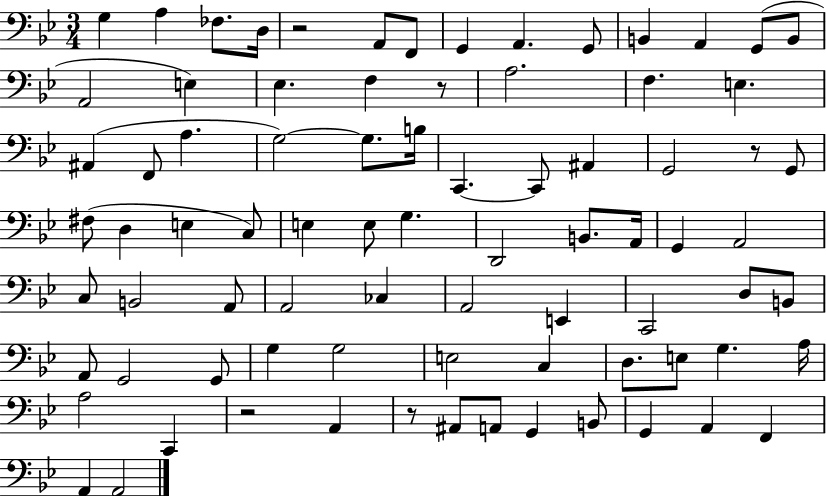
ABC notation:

X:1
T:
M:3/4
L:1/8
K:Bb clef=bass
G,2 A,2 _F,3/2 D,/2 | z4 A,, F,, | G,,2 A,,3 G,, | =B,,2 A,,2 (G,, =B,, |
A,,4 =E,2) | E,3 F,2 z | A,6 | F,3 =E,3 |
(^A,,2 F,, =A,3 | G,4-) G,3/2 =B,/2 | C,,3- C,, ^A,,2 | G,,4 z G,, |
(^F, D,2 =E,2 C,) | =E,2 =E, G,3 | D,,4 =B,,3/2 A,,/2 | G,,2 A,,4 |
C, =B,,4 A,, | A,,4 _C,2 | A,,4 =E,,2 | C,,4 D, =B,, |
A,, G,,4 G,, | G,2 G,4 | =E,4 C,2 | D,3/2 =E, G,3 A,/2 |
A,4 C,,2 | z4 A,,2 | z ^A,, =A,, G,,2 =B,, | G,,2 A,,2 F,,2 |
A,,2 A,,4 |]